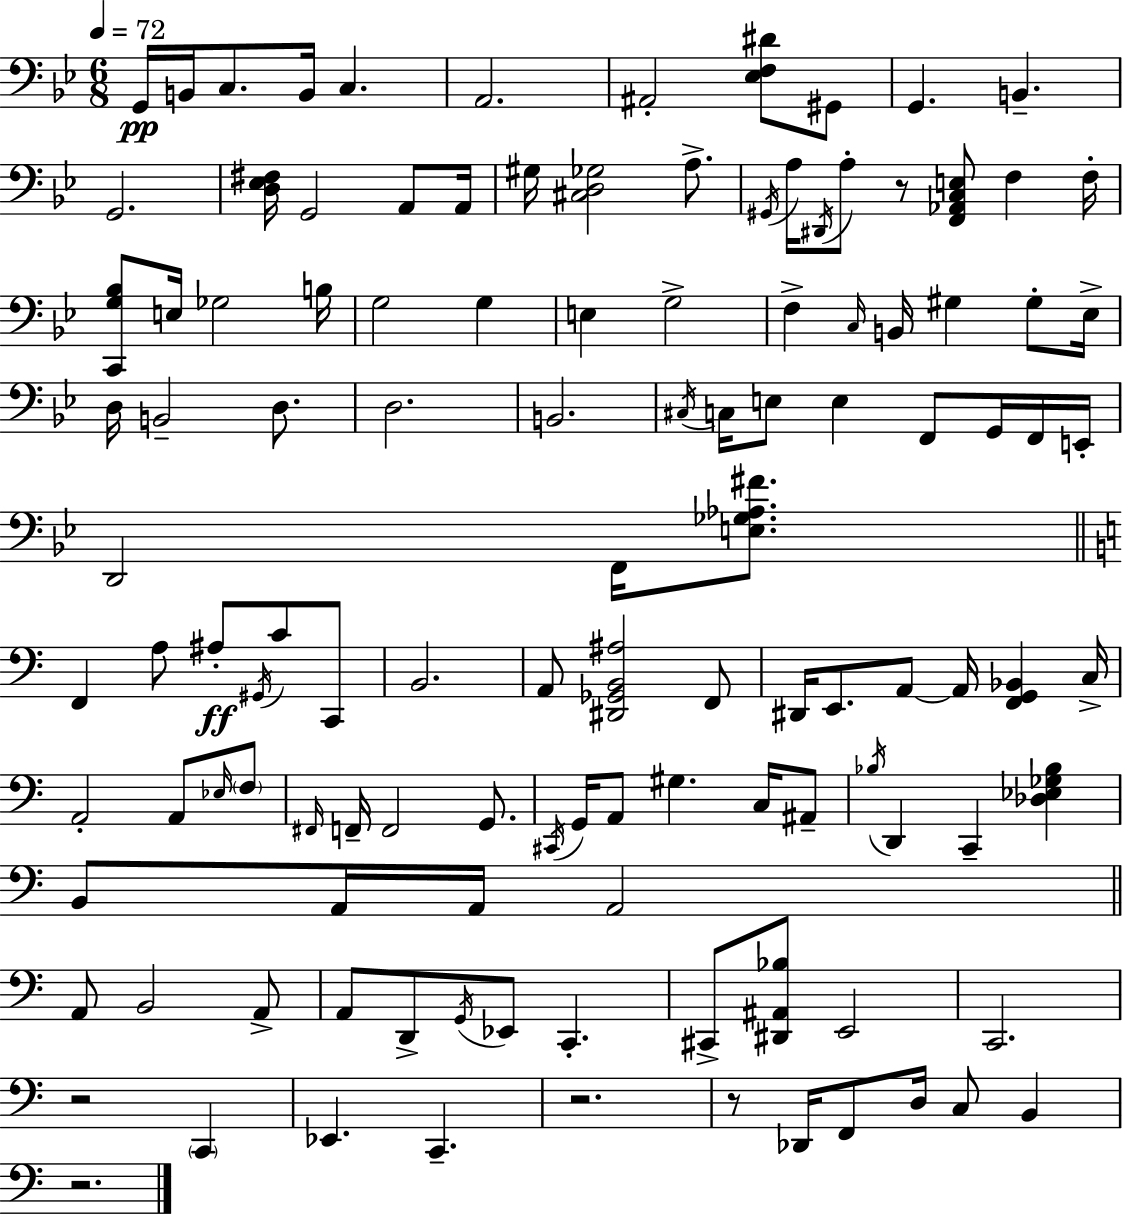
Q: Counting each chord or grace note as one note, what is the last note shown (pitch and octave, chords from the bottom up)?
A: B2